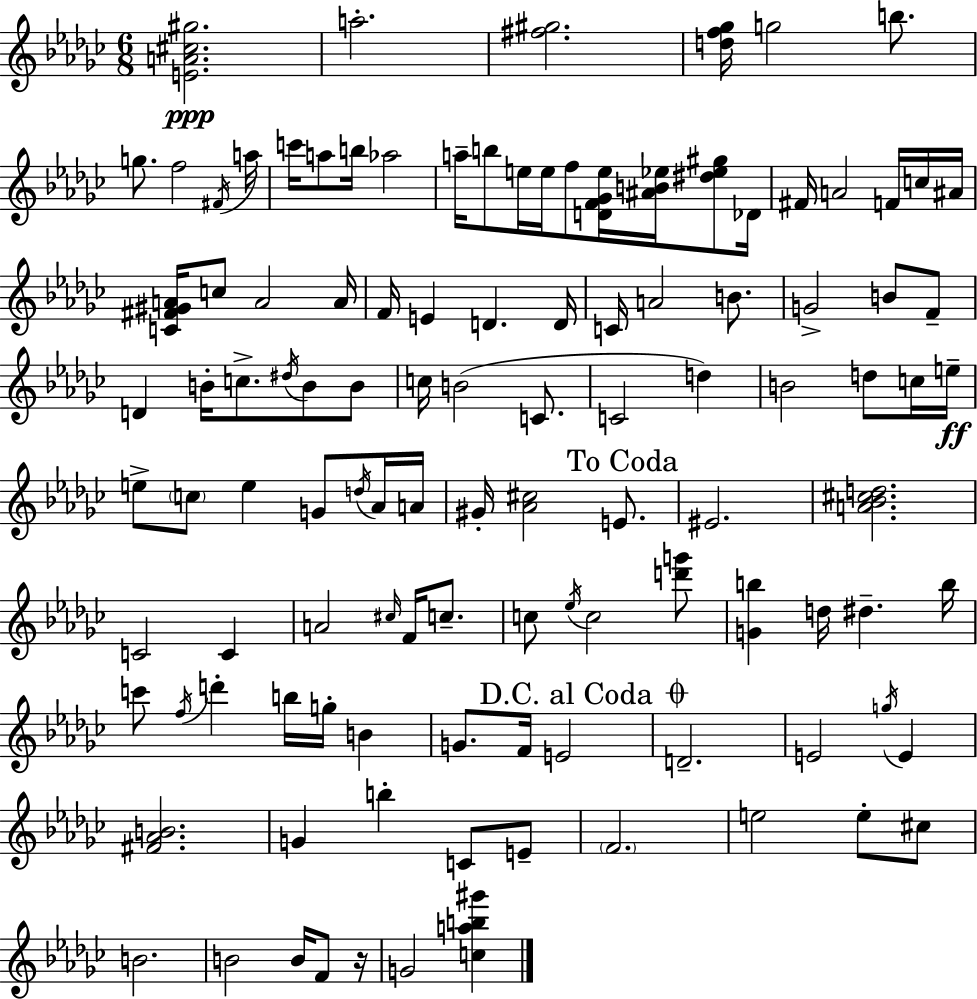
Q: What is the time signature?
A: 6/8